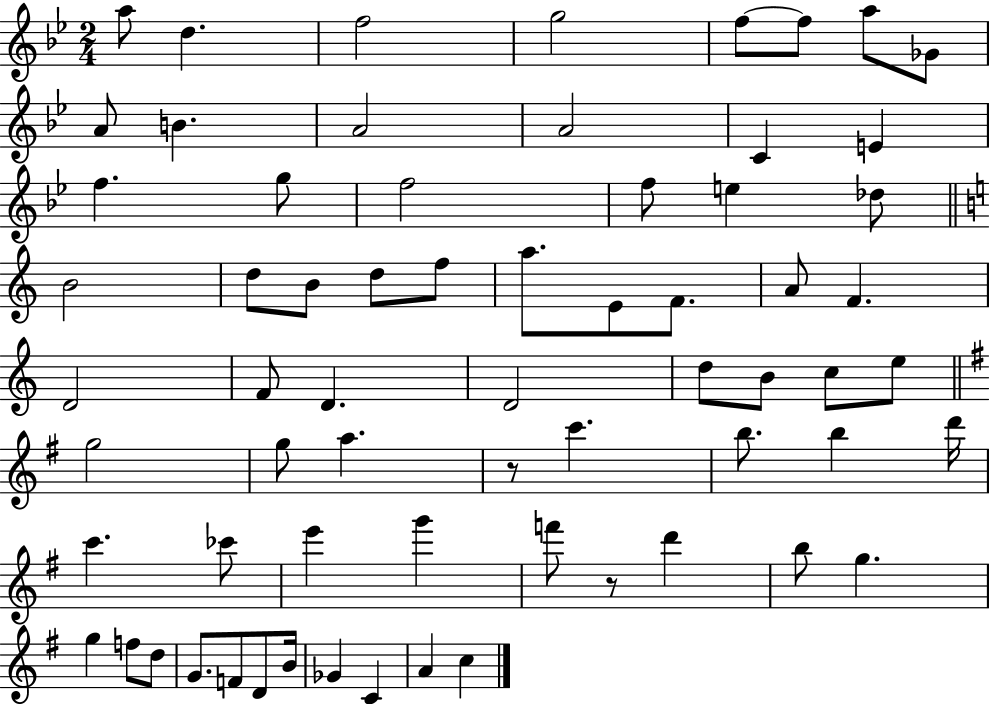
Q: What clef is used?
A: treble